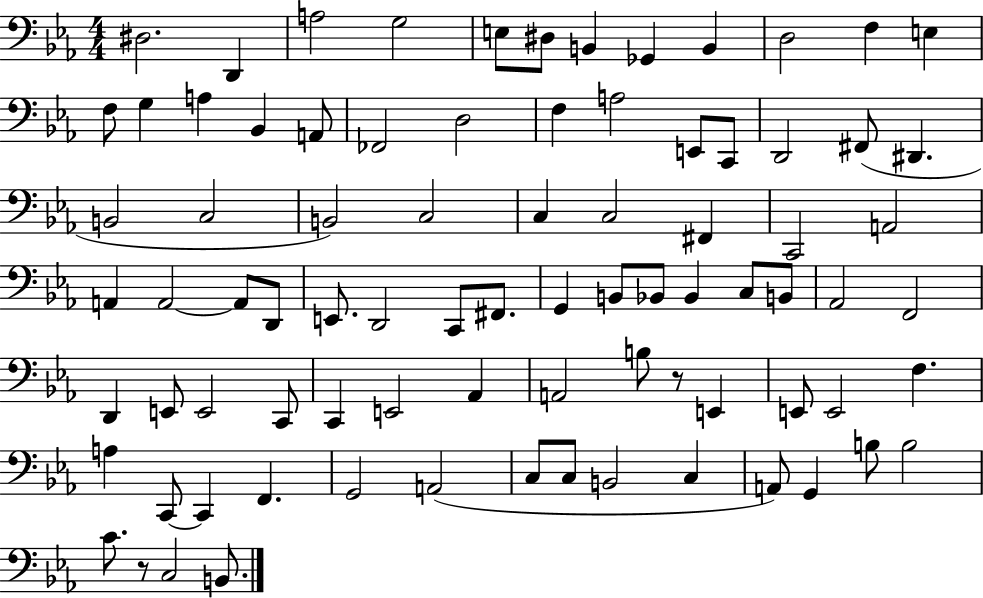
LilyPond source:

{
  \clef bass
  \numericTimeSignature
  \time 4/4
  \key ees \major
  dis2. d,4 | a2 g2 | e8 dis8 b,4 ges,4 b,4 | d2 f4 e4 | \break f8 g4 a4 bes,4 a,8 | fes,2 d2 | f4 a2 e,8 c,8 | d,2 fis,8( dis,4. | \break b,2 c2 | b,2) c2 | c4 c2 fis,4 | c,2 a,2 | \break a,4 a,2~ a,8 d,8 | e,8. d,2 c,8 fis,8. | g,4 b,8 bes,8 bes,4 c8 b,8 | aes,2 f,2 | \break d,4 e,8 e,2 c,8 | c,4 e,2 aes,4 | a,2 b8 r8 e,4 | e,8 e,2 f4. | \break a4 c,8~ c,4 f,4. | g,2 a,2( | c8 c8 b,2 c4 | a,8) g,4 b8 b2 | \break c'8. r8 c2 b,8. | \bar "|."
}